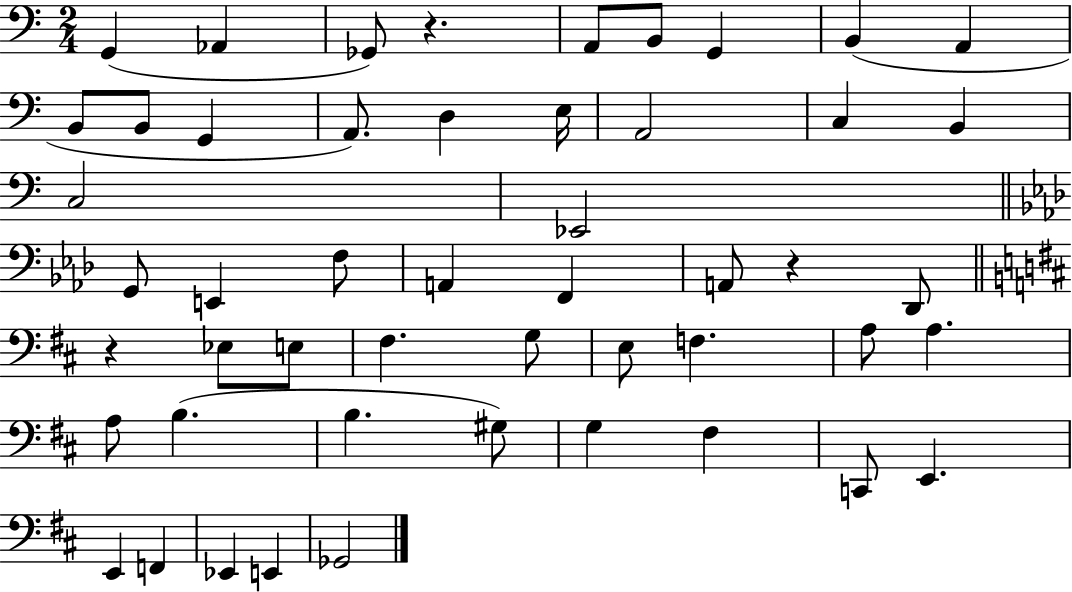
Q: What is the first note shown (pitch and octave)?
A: G2